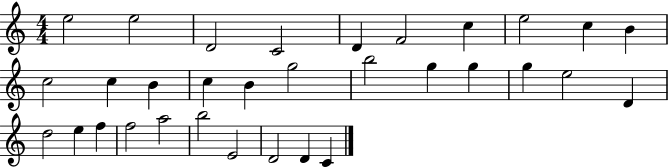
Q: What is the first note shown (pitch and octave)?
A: E5